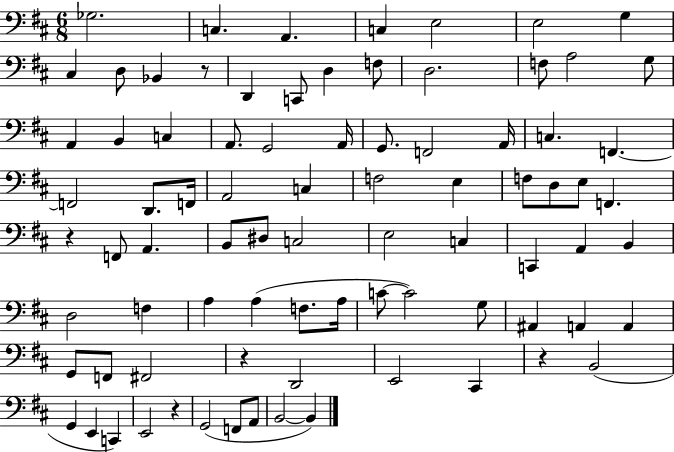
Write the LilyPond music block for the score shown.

{
  \clef bass
  \numericTimeSignature
  \time 6/8
  \key d \major
  ges2. | c4. a,4. | c4 e2 | e2 g4 | \break cis4 d8 bes,4 r8 | d,4 c,8 d4 f8 | d2. | f8 a2 g8 | \break a,4 b,4 c4 | a,8. g,2 a,16 | g,8. f,2 a,16 | c4. f,4.~ | \break f,2 d,8. f,16 | a,2 c4 | f2 e4 | f8 d8 e8 f,4. | \break r4 f,8 a,4. | b,8 dis8 c2 | e2 c4 | c,4 a,4 b,4 | \break d2 f4 | a4 a4( f8. a16 | c'8~ c'2) g8 | ais,4 a,4 a,4 | \break g,8 f,8 fis,2 | r4 d,2 | e,2 cis,4 | r4 b,2( | \break g,4 e,4 c,4) | e,2 r4 | g,2( f,8 a,8 | b,2~ b,4) | \break \bar "|."
}